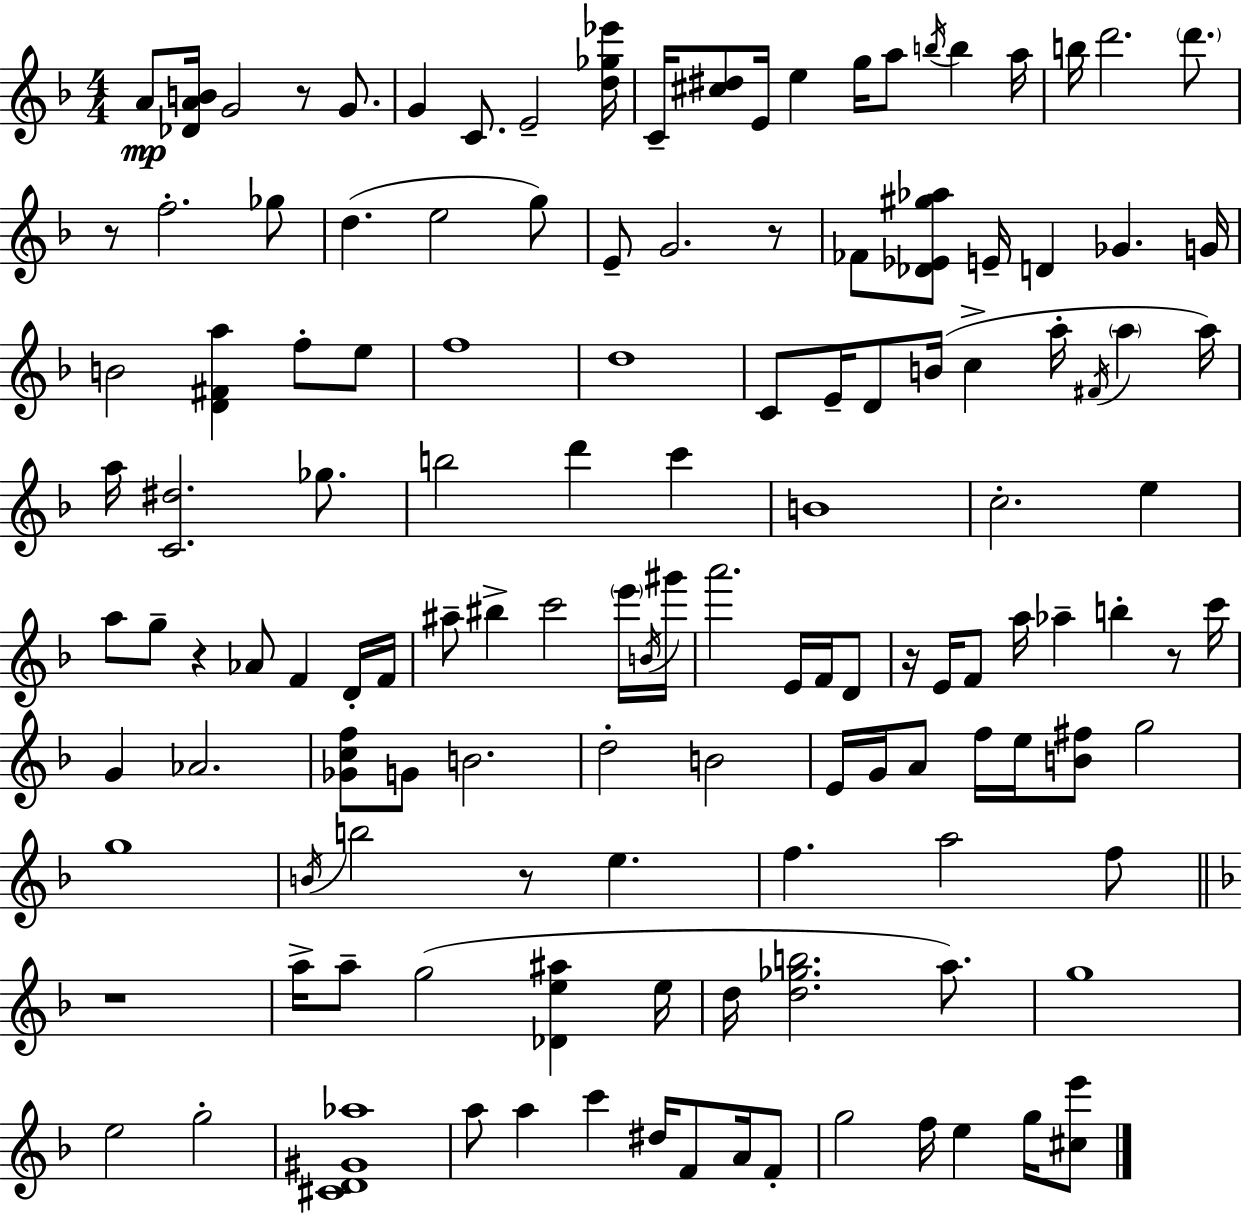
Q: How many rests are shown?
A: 8